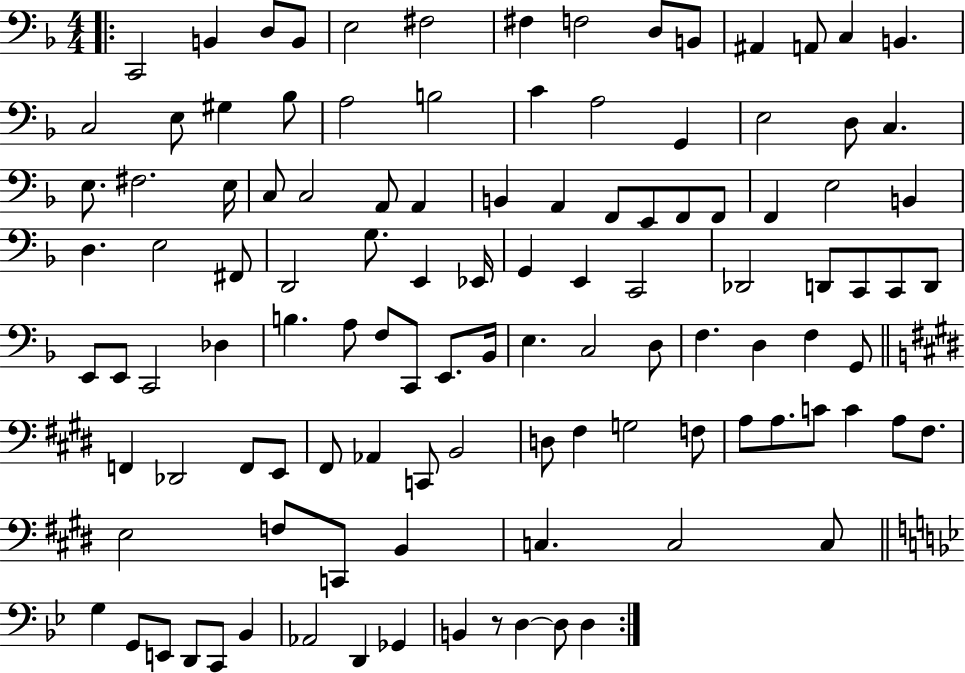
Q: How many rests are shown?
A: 1